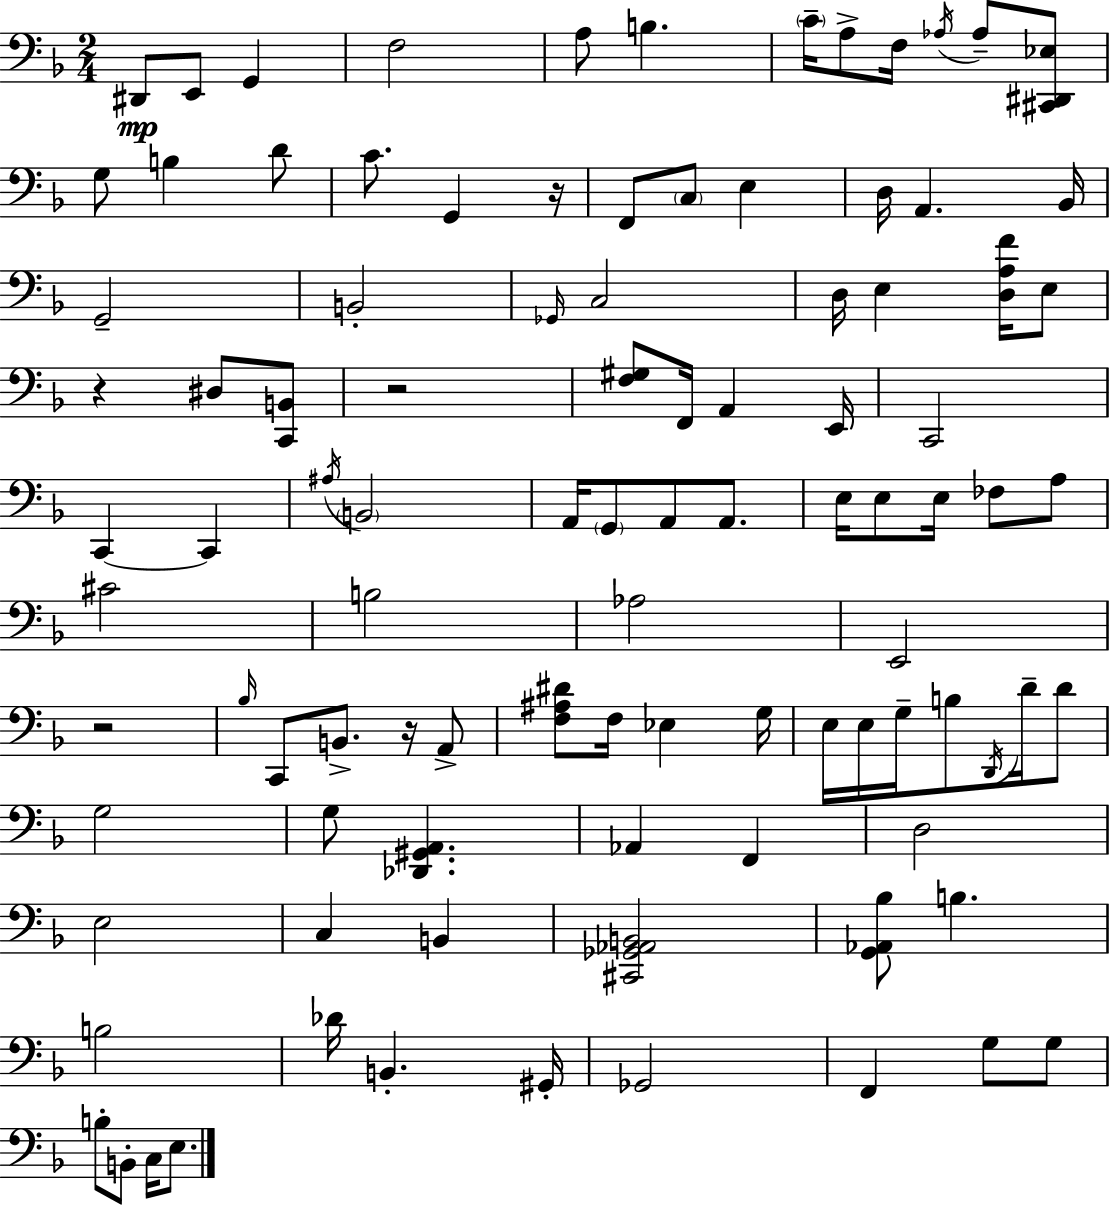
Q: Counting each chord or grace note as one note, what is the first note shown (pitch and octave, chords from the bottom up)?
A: D#2